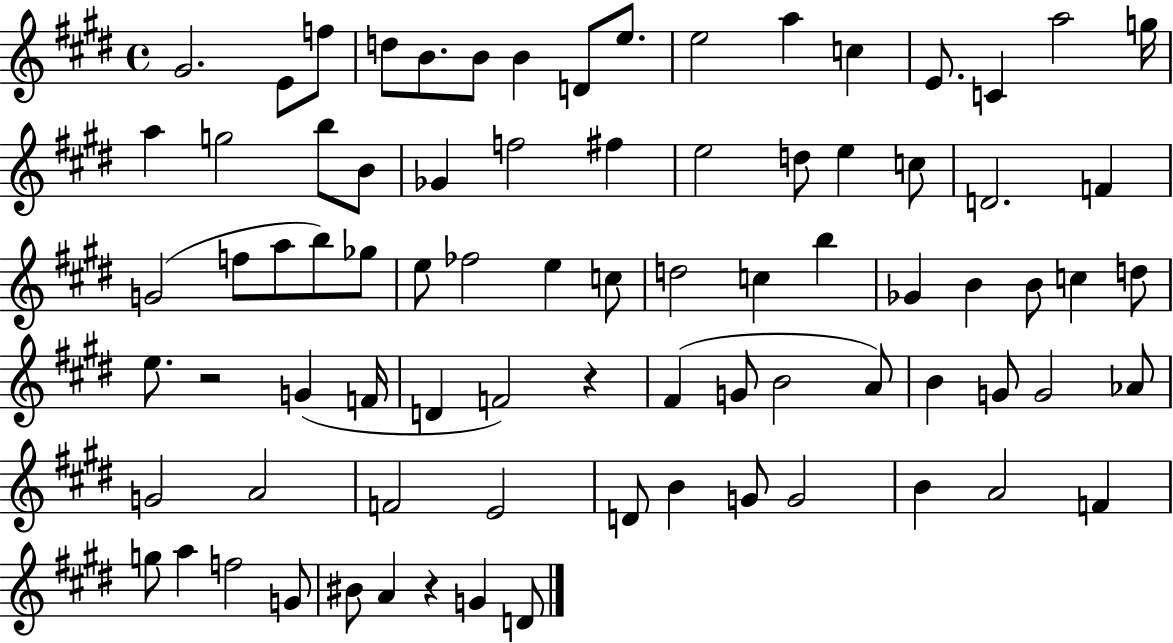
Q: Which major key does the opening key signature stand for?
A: E major